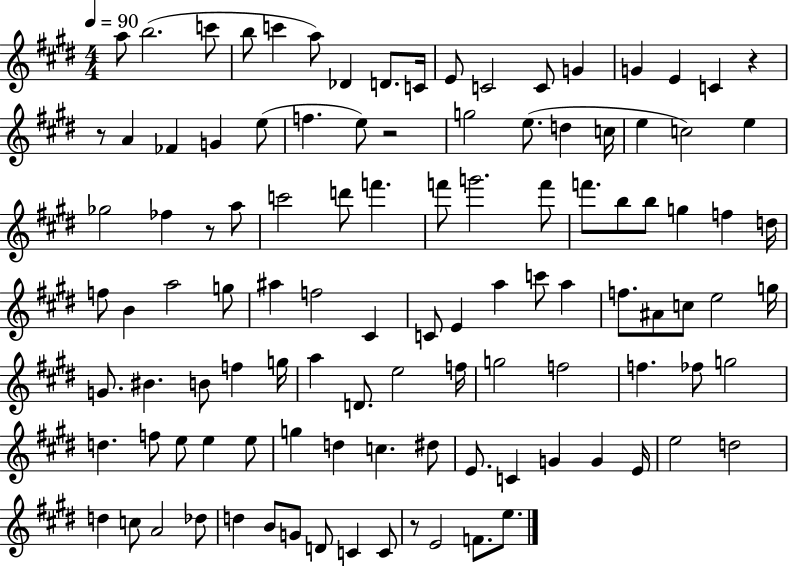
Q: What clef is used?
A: treble